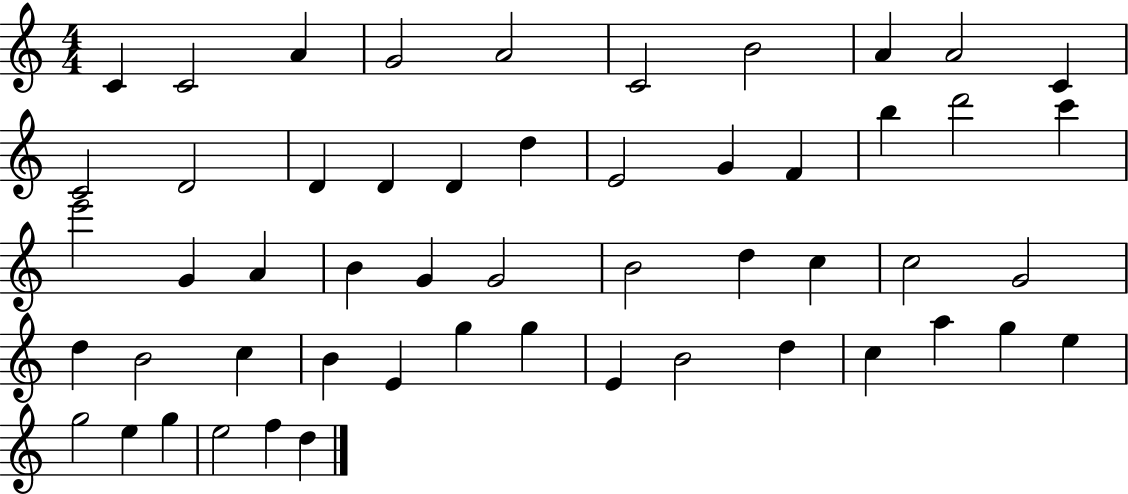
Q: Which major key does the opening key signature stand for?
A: C major